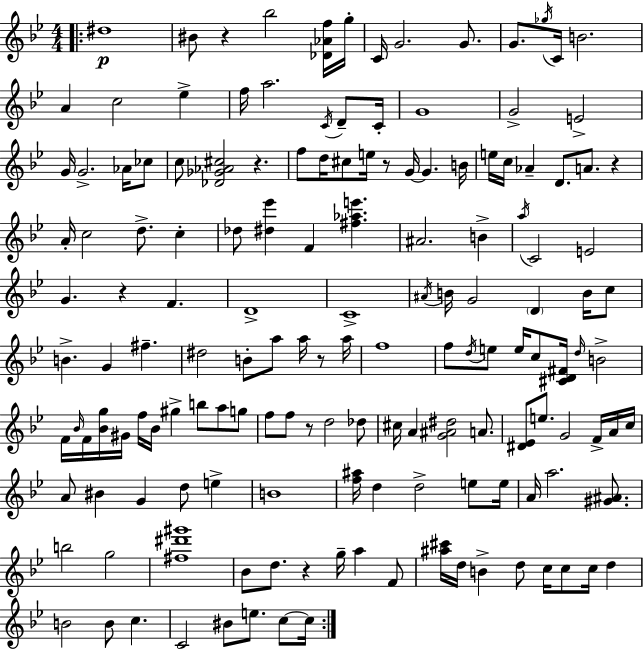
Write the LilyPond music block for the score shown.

{
  \clef treble
  \numericTimeSignature
  \time 4/4
  \key bes \major
  \repeat volta 2 { \bar ".|:" dis''1\p | bis'8 r4 bes''2 <des' aes' f''>16 g''16-. | c'16 g'2. g'8. | g'8. \acciaccatura { ges''16 } c'16 b'2. | \break a'4 c''2 ees''4-> | f''16 a''2. \acciaccatura { c'16 } d'8-- c'16-. | g'1 | g'2-> e'2-> | \break g'16 g'2.-> aes'16 ces''8 | c''8 <des' ges' aes' cis''>2 r4. | f''8 d''16 cis''8 e''16 r8 g'16~ g'4. b'16 | e''16 c''16 aes'4-- d'8. a'8. r4 | \break a'16-. c''2 d''8.-> c''4-. | des''8 <dis'' ees'''>4 f'4 <fis'' aes'' e'''>4. | ais'2. b'4-> | \acciaccatura { a''16 } c'2 e'2 | \break g'4. r4 f'4. | d'1-> | c'1-> | \acciaccatura { ais'16 } b'16 g'2 \parenthesize d'4 b'16 c''8 | \break b'4.-> g'4 fis''4.-- | dis''2 b'8-. a''8 a''16 r8 a''16 | f''1 | f''8 \acciaccatura { d''16 } e''8 e''16 c''8 <cis' d' fis'>16 \grace { d''16 } b'2-> | \break f'16 \grace { bes'16 } f'16 <bes' g''>16 gis'16 f''16 bes'16 gis''4-> b''8 a''8 g''8 | f''8 f''8 r8 d''2 des''8 | cis''16 a'4 <g' ais' dis''>2 a'8. | <dis' ees'>8 e''8. g'2 f'16-> a'16 c''16 | \break a'8 bis'4 g'4 d''8 e''4-> | b'1 | <f'' ais''>16 d''4 d''2-> e''8 e''16 | a'16 a''2. <gis' ais'>8. | \break b''2 g''2 | <fis'' dis''' gis'''>1 | bes'8 d''8. r4 g''16-- a''4 f'8 | <ais'' cis'''>16 d''16 b'4-> d''8 c''16 c''8 c''16 d''4 | \break b'2 b'8 c''4. | c'2 bis'8 e''8. c''8~ c''16 | }
}